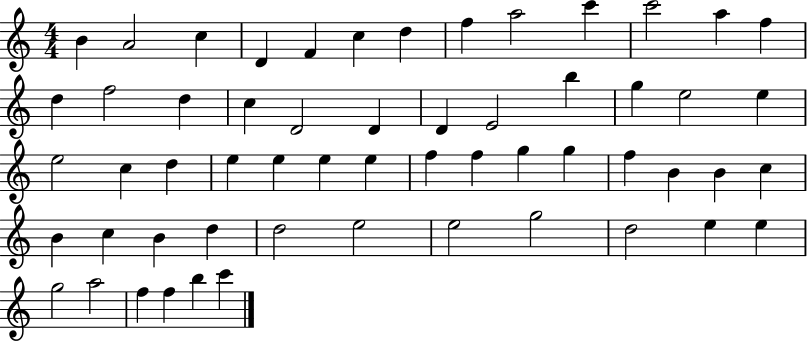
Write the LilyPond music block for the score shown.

{
  \clef treble
  \numericTimeSignature
  \time 4/4
  \key c \major
  b'4 a'2 c''4 | d'4 f'4 c''4 d''4 | f''4 a''2 c'''4 | c'''2 a''4 f''4 | \break d''4 f''2 d''4 | c''4 d'2 d'4 | d'4 e'2 b''4 | g''4 e''2 e''4 | \break e''2 c''4 d''4 | e''4 e''4 e''4 e''4 | f''4 f''4 g''4 g''4 | f''4 b'4 b'4 c''4 | \break b'4 c''4 b'4 d''4 | d''2 e''2 | e''2 g''2 | d''2 e''4 e''4 | \break g''2 a''2 | f''4 f''4 b''4 c'''4 | \bar "|."
}